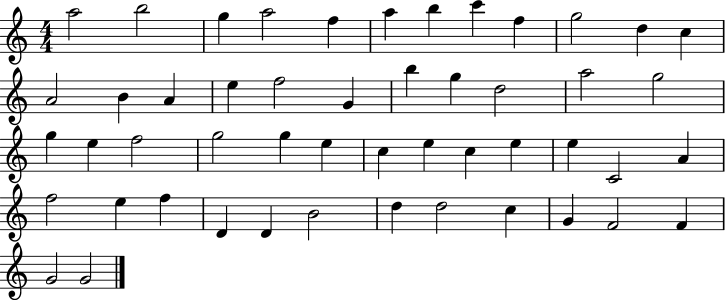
A5/h B5/h G5/q A5/h F5/q A5/q B5/q C6/q F5/q G5/h D5/q C5/q A4/h B4/q A4/q E5/q F5/h G4/q B5/q G5/q D5/h A5/h G5/h G5/q E5/q F5/h G5/h G5/q E5/q C5/q E5/q C5/q E5/q E5/q C4/h A4/q F5/h E5/q F5/q D4/q D4/q B4/h D5/q D5/h C5/q G4/q F4/h F4/q G4/h G4/h